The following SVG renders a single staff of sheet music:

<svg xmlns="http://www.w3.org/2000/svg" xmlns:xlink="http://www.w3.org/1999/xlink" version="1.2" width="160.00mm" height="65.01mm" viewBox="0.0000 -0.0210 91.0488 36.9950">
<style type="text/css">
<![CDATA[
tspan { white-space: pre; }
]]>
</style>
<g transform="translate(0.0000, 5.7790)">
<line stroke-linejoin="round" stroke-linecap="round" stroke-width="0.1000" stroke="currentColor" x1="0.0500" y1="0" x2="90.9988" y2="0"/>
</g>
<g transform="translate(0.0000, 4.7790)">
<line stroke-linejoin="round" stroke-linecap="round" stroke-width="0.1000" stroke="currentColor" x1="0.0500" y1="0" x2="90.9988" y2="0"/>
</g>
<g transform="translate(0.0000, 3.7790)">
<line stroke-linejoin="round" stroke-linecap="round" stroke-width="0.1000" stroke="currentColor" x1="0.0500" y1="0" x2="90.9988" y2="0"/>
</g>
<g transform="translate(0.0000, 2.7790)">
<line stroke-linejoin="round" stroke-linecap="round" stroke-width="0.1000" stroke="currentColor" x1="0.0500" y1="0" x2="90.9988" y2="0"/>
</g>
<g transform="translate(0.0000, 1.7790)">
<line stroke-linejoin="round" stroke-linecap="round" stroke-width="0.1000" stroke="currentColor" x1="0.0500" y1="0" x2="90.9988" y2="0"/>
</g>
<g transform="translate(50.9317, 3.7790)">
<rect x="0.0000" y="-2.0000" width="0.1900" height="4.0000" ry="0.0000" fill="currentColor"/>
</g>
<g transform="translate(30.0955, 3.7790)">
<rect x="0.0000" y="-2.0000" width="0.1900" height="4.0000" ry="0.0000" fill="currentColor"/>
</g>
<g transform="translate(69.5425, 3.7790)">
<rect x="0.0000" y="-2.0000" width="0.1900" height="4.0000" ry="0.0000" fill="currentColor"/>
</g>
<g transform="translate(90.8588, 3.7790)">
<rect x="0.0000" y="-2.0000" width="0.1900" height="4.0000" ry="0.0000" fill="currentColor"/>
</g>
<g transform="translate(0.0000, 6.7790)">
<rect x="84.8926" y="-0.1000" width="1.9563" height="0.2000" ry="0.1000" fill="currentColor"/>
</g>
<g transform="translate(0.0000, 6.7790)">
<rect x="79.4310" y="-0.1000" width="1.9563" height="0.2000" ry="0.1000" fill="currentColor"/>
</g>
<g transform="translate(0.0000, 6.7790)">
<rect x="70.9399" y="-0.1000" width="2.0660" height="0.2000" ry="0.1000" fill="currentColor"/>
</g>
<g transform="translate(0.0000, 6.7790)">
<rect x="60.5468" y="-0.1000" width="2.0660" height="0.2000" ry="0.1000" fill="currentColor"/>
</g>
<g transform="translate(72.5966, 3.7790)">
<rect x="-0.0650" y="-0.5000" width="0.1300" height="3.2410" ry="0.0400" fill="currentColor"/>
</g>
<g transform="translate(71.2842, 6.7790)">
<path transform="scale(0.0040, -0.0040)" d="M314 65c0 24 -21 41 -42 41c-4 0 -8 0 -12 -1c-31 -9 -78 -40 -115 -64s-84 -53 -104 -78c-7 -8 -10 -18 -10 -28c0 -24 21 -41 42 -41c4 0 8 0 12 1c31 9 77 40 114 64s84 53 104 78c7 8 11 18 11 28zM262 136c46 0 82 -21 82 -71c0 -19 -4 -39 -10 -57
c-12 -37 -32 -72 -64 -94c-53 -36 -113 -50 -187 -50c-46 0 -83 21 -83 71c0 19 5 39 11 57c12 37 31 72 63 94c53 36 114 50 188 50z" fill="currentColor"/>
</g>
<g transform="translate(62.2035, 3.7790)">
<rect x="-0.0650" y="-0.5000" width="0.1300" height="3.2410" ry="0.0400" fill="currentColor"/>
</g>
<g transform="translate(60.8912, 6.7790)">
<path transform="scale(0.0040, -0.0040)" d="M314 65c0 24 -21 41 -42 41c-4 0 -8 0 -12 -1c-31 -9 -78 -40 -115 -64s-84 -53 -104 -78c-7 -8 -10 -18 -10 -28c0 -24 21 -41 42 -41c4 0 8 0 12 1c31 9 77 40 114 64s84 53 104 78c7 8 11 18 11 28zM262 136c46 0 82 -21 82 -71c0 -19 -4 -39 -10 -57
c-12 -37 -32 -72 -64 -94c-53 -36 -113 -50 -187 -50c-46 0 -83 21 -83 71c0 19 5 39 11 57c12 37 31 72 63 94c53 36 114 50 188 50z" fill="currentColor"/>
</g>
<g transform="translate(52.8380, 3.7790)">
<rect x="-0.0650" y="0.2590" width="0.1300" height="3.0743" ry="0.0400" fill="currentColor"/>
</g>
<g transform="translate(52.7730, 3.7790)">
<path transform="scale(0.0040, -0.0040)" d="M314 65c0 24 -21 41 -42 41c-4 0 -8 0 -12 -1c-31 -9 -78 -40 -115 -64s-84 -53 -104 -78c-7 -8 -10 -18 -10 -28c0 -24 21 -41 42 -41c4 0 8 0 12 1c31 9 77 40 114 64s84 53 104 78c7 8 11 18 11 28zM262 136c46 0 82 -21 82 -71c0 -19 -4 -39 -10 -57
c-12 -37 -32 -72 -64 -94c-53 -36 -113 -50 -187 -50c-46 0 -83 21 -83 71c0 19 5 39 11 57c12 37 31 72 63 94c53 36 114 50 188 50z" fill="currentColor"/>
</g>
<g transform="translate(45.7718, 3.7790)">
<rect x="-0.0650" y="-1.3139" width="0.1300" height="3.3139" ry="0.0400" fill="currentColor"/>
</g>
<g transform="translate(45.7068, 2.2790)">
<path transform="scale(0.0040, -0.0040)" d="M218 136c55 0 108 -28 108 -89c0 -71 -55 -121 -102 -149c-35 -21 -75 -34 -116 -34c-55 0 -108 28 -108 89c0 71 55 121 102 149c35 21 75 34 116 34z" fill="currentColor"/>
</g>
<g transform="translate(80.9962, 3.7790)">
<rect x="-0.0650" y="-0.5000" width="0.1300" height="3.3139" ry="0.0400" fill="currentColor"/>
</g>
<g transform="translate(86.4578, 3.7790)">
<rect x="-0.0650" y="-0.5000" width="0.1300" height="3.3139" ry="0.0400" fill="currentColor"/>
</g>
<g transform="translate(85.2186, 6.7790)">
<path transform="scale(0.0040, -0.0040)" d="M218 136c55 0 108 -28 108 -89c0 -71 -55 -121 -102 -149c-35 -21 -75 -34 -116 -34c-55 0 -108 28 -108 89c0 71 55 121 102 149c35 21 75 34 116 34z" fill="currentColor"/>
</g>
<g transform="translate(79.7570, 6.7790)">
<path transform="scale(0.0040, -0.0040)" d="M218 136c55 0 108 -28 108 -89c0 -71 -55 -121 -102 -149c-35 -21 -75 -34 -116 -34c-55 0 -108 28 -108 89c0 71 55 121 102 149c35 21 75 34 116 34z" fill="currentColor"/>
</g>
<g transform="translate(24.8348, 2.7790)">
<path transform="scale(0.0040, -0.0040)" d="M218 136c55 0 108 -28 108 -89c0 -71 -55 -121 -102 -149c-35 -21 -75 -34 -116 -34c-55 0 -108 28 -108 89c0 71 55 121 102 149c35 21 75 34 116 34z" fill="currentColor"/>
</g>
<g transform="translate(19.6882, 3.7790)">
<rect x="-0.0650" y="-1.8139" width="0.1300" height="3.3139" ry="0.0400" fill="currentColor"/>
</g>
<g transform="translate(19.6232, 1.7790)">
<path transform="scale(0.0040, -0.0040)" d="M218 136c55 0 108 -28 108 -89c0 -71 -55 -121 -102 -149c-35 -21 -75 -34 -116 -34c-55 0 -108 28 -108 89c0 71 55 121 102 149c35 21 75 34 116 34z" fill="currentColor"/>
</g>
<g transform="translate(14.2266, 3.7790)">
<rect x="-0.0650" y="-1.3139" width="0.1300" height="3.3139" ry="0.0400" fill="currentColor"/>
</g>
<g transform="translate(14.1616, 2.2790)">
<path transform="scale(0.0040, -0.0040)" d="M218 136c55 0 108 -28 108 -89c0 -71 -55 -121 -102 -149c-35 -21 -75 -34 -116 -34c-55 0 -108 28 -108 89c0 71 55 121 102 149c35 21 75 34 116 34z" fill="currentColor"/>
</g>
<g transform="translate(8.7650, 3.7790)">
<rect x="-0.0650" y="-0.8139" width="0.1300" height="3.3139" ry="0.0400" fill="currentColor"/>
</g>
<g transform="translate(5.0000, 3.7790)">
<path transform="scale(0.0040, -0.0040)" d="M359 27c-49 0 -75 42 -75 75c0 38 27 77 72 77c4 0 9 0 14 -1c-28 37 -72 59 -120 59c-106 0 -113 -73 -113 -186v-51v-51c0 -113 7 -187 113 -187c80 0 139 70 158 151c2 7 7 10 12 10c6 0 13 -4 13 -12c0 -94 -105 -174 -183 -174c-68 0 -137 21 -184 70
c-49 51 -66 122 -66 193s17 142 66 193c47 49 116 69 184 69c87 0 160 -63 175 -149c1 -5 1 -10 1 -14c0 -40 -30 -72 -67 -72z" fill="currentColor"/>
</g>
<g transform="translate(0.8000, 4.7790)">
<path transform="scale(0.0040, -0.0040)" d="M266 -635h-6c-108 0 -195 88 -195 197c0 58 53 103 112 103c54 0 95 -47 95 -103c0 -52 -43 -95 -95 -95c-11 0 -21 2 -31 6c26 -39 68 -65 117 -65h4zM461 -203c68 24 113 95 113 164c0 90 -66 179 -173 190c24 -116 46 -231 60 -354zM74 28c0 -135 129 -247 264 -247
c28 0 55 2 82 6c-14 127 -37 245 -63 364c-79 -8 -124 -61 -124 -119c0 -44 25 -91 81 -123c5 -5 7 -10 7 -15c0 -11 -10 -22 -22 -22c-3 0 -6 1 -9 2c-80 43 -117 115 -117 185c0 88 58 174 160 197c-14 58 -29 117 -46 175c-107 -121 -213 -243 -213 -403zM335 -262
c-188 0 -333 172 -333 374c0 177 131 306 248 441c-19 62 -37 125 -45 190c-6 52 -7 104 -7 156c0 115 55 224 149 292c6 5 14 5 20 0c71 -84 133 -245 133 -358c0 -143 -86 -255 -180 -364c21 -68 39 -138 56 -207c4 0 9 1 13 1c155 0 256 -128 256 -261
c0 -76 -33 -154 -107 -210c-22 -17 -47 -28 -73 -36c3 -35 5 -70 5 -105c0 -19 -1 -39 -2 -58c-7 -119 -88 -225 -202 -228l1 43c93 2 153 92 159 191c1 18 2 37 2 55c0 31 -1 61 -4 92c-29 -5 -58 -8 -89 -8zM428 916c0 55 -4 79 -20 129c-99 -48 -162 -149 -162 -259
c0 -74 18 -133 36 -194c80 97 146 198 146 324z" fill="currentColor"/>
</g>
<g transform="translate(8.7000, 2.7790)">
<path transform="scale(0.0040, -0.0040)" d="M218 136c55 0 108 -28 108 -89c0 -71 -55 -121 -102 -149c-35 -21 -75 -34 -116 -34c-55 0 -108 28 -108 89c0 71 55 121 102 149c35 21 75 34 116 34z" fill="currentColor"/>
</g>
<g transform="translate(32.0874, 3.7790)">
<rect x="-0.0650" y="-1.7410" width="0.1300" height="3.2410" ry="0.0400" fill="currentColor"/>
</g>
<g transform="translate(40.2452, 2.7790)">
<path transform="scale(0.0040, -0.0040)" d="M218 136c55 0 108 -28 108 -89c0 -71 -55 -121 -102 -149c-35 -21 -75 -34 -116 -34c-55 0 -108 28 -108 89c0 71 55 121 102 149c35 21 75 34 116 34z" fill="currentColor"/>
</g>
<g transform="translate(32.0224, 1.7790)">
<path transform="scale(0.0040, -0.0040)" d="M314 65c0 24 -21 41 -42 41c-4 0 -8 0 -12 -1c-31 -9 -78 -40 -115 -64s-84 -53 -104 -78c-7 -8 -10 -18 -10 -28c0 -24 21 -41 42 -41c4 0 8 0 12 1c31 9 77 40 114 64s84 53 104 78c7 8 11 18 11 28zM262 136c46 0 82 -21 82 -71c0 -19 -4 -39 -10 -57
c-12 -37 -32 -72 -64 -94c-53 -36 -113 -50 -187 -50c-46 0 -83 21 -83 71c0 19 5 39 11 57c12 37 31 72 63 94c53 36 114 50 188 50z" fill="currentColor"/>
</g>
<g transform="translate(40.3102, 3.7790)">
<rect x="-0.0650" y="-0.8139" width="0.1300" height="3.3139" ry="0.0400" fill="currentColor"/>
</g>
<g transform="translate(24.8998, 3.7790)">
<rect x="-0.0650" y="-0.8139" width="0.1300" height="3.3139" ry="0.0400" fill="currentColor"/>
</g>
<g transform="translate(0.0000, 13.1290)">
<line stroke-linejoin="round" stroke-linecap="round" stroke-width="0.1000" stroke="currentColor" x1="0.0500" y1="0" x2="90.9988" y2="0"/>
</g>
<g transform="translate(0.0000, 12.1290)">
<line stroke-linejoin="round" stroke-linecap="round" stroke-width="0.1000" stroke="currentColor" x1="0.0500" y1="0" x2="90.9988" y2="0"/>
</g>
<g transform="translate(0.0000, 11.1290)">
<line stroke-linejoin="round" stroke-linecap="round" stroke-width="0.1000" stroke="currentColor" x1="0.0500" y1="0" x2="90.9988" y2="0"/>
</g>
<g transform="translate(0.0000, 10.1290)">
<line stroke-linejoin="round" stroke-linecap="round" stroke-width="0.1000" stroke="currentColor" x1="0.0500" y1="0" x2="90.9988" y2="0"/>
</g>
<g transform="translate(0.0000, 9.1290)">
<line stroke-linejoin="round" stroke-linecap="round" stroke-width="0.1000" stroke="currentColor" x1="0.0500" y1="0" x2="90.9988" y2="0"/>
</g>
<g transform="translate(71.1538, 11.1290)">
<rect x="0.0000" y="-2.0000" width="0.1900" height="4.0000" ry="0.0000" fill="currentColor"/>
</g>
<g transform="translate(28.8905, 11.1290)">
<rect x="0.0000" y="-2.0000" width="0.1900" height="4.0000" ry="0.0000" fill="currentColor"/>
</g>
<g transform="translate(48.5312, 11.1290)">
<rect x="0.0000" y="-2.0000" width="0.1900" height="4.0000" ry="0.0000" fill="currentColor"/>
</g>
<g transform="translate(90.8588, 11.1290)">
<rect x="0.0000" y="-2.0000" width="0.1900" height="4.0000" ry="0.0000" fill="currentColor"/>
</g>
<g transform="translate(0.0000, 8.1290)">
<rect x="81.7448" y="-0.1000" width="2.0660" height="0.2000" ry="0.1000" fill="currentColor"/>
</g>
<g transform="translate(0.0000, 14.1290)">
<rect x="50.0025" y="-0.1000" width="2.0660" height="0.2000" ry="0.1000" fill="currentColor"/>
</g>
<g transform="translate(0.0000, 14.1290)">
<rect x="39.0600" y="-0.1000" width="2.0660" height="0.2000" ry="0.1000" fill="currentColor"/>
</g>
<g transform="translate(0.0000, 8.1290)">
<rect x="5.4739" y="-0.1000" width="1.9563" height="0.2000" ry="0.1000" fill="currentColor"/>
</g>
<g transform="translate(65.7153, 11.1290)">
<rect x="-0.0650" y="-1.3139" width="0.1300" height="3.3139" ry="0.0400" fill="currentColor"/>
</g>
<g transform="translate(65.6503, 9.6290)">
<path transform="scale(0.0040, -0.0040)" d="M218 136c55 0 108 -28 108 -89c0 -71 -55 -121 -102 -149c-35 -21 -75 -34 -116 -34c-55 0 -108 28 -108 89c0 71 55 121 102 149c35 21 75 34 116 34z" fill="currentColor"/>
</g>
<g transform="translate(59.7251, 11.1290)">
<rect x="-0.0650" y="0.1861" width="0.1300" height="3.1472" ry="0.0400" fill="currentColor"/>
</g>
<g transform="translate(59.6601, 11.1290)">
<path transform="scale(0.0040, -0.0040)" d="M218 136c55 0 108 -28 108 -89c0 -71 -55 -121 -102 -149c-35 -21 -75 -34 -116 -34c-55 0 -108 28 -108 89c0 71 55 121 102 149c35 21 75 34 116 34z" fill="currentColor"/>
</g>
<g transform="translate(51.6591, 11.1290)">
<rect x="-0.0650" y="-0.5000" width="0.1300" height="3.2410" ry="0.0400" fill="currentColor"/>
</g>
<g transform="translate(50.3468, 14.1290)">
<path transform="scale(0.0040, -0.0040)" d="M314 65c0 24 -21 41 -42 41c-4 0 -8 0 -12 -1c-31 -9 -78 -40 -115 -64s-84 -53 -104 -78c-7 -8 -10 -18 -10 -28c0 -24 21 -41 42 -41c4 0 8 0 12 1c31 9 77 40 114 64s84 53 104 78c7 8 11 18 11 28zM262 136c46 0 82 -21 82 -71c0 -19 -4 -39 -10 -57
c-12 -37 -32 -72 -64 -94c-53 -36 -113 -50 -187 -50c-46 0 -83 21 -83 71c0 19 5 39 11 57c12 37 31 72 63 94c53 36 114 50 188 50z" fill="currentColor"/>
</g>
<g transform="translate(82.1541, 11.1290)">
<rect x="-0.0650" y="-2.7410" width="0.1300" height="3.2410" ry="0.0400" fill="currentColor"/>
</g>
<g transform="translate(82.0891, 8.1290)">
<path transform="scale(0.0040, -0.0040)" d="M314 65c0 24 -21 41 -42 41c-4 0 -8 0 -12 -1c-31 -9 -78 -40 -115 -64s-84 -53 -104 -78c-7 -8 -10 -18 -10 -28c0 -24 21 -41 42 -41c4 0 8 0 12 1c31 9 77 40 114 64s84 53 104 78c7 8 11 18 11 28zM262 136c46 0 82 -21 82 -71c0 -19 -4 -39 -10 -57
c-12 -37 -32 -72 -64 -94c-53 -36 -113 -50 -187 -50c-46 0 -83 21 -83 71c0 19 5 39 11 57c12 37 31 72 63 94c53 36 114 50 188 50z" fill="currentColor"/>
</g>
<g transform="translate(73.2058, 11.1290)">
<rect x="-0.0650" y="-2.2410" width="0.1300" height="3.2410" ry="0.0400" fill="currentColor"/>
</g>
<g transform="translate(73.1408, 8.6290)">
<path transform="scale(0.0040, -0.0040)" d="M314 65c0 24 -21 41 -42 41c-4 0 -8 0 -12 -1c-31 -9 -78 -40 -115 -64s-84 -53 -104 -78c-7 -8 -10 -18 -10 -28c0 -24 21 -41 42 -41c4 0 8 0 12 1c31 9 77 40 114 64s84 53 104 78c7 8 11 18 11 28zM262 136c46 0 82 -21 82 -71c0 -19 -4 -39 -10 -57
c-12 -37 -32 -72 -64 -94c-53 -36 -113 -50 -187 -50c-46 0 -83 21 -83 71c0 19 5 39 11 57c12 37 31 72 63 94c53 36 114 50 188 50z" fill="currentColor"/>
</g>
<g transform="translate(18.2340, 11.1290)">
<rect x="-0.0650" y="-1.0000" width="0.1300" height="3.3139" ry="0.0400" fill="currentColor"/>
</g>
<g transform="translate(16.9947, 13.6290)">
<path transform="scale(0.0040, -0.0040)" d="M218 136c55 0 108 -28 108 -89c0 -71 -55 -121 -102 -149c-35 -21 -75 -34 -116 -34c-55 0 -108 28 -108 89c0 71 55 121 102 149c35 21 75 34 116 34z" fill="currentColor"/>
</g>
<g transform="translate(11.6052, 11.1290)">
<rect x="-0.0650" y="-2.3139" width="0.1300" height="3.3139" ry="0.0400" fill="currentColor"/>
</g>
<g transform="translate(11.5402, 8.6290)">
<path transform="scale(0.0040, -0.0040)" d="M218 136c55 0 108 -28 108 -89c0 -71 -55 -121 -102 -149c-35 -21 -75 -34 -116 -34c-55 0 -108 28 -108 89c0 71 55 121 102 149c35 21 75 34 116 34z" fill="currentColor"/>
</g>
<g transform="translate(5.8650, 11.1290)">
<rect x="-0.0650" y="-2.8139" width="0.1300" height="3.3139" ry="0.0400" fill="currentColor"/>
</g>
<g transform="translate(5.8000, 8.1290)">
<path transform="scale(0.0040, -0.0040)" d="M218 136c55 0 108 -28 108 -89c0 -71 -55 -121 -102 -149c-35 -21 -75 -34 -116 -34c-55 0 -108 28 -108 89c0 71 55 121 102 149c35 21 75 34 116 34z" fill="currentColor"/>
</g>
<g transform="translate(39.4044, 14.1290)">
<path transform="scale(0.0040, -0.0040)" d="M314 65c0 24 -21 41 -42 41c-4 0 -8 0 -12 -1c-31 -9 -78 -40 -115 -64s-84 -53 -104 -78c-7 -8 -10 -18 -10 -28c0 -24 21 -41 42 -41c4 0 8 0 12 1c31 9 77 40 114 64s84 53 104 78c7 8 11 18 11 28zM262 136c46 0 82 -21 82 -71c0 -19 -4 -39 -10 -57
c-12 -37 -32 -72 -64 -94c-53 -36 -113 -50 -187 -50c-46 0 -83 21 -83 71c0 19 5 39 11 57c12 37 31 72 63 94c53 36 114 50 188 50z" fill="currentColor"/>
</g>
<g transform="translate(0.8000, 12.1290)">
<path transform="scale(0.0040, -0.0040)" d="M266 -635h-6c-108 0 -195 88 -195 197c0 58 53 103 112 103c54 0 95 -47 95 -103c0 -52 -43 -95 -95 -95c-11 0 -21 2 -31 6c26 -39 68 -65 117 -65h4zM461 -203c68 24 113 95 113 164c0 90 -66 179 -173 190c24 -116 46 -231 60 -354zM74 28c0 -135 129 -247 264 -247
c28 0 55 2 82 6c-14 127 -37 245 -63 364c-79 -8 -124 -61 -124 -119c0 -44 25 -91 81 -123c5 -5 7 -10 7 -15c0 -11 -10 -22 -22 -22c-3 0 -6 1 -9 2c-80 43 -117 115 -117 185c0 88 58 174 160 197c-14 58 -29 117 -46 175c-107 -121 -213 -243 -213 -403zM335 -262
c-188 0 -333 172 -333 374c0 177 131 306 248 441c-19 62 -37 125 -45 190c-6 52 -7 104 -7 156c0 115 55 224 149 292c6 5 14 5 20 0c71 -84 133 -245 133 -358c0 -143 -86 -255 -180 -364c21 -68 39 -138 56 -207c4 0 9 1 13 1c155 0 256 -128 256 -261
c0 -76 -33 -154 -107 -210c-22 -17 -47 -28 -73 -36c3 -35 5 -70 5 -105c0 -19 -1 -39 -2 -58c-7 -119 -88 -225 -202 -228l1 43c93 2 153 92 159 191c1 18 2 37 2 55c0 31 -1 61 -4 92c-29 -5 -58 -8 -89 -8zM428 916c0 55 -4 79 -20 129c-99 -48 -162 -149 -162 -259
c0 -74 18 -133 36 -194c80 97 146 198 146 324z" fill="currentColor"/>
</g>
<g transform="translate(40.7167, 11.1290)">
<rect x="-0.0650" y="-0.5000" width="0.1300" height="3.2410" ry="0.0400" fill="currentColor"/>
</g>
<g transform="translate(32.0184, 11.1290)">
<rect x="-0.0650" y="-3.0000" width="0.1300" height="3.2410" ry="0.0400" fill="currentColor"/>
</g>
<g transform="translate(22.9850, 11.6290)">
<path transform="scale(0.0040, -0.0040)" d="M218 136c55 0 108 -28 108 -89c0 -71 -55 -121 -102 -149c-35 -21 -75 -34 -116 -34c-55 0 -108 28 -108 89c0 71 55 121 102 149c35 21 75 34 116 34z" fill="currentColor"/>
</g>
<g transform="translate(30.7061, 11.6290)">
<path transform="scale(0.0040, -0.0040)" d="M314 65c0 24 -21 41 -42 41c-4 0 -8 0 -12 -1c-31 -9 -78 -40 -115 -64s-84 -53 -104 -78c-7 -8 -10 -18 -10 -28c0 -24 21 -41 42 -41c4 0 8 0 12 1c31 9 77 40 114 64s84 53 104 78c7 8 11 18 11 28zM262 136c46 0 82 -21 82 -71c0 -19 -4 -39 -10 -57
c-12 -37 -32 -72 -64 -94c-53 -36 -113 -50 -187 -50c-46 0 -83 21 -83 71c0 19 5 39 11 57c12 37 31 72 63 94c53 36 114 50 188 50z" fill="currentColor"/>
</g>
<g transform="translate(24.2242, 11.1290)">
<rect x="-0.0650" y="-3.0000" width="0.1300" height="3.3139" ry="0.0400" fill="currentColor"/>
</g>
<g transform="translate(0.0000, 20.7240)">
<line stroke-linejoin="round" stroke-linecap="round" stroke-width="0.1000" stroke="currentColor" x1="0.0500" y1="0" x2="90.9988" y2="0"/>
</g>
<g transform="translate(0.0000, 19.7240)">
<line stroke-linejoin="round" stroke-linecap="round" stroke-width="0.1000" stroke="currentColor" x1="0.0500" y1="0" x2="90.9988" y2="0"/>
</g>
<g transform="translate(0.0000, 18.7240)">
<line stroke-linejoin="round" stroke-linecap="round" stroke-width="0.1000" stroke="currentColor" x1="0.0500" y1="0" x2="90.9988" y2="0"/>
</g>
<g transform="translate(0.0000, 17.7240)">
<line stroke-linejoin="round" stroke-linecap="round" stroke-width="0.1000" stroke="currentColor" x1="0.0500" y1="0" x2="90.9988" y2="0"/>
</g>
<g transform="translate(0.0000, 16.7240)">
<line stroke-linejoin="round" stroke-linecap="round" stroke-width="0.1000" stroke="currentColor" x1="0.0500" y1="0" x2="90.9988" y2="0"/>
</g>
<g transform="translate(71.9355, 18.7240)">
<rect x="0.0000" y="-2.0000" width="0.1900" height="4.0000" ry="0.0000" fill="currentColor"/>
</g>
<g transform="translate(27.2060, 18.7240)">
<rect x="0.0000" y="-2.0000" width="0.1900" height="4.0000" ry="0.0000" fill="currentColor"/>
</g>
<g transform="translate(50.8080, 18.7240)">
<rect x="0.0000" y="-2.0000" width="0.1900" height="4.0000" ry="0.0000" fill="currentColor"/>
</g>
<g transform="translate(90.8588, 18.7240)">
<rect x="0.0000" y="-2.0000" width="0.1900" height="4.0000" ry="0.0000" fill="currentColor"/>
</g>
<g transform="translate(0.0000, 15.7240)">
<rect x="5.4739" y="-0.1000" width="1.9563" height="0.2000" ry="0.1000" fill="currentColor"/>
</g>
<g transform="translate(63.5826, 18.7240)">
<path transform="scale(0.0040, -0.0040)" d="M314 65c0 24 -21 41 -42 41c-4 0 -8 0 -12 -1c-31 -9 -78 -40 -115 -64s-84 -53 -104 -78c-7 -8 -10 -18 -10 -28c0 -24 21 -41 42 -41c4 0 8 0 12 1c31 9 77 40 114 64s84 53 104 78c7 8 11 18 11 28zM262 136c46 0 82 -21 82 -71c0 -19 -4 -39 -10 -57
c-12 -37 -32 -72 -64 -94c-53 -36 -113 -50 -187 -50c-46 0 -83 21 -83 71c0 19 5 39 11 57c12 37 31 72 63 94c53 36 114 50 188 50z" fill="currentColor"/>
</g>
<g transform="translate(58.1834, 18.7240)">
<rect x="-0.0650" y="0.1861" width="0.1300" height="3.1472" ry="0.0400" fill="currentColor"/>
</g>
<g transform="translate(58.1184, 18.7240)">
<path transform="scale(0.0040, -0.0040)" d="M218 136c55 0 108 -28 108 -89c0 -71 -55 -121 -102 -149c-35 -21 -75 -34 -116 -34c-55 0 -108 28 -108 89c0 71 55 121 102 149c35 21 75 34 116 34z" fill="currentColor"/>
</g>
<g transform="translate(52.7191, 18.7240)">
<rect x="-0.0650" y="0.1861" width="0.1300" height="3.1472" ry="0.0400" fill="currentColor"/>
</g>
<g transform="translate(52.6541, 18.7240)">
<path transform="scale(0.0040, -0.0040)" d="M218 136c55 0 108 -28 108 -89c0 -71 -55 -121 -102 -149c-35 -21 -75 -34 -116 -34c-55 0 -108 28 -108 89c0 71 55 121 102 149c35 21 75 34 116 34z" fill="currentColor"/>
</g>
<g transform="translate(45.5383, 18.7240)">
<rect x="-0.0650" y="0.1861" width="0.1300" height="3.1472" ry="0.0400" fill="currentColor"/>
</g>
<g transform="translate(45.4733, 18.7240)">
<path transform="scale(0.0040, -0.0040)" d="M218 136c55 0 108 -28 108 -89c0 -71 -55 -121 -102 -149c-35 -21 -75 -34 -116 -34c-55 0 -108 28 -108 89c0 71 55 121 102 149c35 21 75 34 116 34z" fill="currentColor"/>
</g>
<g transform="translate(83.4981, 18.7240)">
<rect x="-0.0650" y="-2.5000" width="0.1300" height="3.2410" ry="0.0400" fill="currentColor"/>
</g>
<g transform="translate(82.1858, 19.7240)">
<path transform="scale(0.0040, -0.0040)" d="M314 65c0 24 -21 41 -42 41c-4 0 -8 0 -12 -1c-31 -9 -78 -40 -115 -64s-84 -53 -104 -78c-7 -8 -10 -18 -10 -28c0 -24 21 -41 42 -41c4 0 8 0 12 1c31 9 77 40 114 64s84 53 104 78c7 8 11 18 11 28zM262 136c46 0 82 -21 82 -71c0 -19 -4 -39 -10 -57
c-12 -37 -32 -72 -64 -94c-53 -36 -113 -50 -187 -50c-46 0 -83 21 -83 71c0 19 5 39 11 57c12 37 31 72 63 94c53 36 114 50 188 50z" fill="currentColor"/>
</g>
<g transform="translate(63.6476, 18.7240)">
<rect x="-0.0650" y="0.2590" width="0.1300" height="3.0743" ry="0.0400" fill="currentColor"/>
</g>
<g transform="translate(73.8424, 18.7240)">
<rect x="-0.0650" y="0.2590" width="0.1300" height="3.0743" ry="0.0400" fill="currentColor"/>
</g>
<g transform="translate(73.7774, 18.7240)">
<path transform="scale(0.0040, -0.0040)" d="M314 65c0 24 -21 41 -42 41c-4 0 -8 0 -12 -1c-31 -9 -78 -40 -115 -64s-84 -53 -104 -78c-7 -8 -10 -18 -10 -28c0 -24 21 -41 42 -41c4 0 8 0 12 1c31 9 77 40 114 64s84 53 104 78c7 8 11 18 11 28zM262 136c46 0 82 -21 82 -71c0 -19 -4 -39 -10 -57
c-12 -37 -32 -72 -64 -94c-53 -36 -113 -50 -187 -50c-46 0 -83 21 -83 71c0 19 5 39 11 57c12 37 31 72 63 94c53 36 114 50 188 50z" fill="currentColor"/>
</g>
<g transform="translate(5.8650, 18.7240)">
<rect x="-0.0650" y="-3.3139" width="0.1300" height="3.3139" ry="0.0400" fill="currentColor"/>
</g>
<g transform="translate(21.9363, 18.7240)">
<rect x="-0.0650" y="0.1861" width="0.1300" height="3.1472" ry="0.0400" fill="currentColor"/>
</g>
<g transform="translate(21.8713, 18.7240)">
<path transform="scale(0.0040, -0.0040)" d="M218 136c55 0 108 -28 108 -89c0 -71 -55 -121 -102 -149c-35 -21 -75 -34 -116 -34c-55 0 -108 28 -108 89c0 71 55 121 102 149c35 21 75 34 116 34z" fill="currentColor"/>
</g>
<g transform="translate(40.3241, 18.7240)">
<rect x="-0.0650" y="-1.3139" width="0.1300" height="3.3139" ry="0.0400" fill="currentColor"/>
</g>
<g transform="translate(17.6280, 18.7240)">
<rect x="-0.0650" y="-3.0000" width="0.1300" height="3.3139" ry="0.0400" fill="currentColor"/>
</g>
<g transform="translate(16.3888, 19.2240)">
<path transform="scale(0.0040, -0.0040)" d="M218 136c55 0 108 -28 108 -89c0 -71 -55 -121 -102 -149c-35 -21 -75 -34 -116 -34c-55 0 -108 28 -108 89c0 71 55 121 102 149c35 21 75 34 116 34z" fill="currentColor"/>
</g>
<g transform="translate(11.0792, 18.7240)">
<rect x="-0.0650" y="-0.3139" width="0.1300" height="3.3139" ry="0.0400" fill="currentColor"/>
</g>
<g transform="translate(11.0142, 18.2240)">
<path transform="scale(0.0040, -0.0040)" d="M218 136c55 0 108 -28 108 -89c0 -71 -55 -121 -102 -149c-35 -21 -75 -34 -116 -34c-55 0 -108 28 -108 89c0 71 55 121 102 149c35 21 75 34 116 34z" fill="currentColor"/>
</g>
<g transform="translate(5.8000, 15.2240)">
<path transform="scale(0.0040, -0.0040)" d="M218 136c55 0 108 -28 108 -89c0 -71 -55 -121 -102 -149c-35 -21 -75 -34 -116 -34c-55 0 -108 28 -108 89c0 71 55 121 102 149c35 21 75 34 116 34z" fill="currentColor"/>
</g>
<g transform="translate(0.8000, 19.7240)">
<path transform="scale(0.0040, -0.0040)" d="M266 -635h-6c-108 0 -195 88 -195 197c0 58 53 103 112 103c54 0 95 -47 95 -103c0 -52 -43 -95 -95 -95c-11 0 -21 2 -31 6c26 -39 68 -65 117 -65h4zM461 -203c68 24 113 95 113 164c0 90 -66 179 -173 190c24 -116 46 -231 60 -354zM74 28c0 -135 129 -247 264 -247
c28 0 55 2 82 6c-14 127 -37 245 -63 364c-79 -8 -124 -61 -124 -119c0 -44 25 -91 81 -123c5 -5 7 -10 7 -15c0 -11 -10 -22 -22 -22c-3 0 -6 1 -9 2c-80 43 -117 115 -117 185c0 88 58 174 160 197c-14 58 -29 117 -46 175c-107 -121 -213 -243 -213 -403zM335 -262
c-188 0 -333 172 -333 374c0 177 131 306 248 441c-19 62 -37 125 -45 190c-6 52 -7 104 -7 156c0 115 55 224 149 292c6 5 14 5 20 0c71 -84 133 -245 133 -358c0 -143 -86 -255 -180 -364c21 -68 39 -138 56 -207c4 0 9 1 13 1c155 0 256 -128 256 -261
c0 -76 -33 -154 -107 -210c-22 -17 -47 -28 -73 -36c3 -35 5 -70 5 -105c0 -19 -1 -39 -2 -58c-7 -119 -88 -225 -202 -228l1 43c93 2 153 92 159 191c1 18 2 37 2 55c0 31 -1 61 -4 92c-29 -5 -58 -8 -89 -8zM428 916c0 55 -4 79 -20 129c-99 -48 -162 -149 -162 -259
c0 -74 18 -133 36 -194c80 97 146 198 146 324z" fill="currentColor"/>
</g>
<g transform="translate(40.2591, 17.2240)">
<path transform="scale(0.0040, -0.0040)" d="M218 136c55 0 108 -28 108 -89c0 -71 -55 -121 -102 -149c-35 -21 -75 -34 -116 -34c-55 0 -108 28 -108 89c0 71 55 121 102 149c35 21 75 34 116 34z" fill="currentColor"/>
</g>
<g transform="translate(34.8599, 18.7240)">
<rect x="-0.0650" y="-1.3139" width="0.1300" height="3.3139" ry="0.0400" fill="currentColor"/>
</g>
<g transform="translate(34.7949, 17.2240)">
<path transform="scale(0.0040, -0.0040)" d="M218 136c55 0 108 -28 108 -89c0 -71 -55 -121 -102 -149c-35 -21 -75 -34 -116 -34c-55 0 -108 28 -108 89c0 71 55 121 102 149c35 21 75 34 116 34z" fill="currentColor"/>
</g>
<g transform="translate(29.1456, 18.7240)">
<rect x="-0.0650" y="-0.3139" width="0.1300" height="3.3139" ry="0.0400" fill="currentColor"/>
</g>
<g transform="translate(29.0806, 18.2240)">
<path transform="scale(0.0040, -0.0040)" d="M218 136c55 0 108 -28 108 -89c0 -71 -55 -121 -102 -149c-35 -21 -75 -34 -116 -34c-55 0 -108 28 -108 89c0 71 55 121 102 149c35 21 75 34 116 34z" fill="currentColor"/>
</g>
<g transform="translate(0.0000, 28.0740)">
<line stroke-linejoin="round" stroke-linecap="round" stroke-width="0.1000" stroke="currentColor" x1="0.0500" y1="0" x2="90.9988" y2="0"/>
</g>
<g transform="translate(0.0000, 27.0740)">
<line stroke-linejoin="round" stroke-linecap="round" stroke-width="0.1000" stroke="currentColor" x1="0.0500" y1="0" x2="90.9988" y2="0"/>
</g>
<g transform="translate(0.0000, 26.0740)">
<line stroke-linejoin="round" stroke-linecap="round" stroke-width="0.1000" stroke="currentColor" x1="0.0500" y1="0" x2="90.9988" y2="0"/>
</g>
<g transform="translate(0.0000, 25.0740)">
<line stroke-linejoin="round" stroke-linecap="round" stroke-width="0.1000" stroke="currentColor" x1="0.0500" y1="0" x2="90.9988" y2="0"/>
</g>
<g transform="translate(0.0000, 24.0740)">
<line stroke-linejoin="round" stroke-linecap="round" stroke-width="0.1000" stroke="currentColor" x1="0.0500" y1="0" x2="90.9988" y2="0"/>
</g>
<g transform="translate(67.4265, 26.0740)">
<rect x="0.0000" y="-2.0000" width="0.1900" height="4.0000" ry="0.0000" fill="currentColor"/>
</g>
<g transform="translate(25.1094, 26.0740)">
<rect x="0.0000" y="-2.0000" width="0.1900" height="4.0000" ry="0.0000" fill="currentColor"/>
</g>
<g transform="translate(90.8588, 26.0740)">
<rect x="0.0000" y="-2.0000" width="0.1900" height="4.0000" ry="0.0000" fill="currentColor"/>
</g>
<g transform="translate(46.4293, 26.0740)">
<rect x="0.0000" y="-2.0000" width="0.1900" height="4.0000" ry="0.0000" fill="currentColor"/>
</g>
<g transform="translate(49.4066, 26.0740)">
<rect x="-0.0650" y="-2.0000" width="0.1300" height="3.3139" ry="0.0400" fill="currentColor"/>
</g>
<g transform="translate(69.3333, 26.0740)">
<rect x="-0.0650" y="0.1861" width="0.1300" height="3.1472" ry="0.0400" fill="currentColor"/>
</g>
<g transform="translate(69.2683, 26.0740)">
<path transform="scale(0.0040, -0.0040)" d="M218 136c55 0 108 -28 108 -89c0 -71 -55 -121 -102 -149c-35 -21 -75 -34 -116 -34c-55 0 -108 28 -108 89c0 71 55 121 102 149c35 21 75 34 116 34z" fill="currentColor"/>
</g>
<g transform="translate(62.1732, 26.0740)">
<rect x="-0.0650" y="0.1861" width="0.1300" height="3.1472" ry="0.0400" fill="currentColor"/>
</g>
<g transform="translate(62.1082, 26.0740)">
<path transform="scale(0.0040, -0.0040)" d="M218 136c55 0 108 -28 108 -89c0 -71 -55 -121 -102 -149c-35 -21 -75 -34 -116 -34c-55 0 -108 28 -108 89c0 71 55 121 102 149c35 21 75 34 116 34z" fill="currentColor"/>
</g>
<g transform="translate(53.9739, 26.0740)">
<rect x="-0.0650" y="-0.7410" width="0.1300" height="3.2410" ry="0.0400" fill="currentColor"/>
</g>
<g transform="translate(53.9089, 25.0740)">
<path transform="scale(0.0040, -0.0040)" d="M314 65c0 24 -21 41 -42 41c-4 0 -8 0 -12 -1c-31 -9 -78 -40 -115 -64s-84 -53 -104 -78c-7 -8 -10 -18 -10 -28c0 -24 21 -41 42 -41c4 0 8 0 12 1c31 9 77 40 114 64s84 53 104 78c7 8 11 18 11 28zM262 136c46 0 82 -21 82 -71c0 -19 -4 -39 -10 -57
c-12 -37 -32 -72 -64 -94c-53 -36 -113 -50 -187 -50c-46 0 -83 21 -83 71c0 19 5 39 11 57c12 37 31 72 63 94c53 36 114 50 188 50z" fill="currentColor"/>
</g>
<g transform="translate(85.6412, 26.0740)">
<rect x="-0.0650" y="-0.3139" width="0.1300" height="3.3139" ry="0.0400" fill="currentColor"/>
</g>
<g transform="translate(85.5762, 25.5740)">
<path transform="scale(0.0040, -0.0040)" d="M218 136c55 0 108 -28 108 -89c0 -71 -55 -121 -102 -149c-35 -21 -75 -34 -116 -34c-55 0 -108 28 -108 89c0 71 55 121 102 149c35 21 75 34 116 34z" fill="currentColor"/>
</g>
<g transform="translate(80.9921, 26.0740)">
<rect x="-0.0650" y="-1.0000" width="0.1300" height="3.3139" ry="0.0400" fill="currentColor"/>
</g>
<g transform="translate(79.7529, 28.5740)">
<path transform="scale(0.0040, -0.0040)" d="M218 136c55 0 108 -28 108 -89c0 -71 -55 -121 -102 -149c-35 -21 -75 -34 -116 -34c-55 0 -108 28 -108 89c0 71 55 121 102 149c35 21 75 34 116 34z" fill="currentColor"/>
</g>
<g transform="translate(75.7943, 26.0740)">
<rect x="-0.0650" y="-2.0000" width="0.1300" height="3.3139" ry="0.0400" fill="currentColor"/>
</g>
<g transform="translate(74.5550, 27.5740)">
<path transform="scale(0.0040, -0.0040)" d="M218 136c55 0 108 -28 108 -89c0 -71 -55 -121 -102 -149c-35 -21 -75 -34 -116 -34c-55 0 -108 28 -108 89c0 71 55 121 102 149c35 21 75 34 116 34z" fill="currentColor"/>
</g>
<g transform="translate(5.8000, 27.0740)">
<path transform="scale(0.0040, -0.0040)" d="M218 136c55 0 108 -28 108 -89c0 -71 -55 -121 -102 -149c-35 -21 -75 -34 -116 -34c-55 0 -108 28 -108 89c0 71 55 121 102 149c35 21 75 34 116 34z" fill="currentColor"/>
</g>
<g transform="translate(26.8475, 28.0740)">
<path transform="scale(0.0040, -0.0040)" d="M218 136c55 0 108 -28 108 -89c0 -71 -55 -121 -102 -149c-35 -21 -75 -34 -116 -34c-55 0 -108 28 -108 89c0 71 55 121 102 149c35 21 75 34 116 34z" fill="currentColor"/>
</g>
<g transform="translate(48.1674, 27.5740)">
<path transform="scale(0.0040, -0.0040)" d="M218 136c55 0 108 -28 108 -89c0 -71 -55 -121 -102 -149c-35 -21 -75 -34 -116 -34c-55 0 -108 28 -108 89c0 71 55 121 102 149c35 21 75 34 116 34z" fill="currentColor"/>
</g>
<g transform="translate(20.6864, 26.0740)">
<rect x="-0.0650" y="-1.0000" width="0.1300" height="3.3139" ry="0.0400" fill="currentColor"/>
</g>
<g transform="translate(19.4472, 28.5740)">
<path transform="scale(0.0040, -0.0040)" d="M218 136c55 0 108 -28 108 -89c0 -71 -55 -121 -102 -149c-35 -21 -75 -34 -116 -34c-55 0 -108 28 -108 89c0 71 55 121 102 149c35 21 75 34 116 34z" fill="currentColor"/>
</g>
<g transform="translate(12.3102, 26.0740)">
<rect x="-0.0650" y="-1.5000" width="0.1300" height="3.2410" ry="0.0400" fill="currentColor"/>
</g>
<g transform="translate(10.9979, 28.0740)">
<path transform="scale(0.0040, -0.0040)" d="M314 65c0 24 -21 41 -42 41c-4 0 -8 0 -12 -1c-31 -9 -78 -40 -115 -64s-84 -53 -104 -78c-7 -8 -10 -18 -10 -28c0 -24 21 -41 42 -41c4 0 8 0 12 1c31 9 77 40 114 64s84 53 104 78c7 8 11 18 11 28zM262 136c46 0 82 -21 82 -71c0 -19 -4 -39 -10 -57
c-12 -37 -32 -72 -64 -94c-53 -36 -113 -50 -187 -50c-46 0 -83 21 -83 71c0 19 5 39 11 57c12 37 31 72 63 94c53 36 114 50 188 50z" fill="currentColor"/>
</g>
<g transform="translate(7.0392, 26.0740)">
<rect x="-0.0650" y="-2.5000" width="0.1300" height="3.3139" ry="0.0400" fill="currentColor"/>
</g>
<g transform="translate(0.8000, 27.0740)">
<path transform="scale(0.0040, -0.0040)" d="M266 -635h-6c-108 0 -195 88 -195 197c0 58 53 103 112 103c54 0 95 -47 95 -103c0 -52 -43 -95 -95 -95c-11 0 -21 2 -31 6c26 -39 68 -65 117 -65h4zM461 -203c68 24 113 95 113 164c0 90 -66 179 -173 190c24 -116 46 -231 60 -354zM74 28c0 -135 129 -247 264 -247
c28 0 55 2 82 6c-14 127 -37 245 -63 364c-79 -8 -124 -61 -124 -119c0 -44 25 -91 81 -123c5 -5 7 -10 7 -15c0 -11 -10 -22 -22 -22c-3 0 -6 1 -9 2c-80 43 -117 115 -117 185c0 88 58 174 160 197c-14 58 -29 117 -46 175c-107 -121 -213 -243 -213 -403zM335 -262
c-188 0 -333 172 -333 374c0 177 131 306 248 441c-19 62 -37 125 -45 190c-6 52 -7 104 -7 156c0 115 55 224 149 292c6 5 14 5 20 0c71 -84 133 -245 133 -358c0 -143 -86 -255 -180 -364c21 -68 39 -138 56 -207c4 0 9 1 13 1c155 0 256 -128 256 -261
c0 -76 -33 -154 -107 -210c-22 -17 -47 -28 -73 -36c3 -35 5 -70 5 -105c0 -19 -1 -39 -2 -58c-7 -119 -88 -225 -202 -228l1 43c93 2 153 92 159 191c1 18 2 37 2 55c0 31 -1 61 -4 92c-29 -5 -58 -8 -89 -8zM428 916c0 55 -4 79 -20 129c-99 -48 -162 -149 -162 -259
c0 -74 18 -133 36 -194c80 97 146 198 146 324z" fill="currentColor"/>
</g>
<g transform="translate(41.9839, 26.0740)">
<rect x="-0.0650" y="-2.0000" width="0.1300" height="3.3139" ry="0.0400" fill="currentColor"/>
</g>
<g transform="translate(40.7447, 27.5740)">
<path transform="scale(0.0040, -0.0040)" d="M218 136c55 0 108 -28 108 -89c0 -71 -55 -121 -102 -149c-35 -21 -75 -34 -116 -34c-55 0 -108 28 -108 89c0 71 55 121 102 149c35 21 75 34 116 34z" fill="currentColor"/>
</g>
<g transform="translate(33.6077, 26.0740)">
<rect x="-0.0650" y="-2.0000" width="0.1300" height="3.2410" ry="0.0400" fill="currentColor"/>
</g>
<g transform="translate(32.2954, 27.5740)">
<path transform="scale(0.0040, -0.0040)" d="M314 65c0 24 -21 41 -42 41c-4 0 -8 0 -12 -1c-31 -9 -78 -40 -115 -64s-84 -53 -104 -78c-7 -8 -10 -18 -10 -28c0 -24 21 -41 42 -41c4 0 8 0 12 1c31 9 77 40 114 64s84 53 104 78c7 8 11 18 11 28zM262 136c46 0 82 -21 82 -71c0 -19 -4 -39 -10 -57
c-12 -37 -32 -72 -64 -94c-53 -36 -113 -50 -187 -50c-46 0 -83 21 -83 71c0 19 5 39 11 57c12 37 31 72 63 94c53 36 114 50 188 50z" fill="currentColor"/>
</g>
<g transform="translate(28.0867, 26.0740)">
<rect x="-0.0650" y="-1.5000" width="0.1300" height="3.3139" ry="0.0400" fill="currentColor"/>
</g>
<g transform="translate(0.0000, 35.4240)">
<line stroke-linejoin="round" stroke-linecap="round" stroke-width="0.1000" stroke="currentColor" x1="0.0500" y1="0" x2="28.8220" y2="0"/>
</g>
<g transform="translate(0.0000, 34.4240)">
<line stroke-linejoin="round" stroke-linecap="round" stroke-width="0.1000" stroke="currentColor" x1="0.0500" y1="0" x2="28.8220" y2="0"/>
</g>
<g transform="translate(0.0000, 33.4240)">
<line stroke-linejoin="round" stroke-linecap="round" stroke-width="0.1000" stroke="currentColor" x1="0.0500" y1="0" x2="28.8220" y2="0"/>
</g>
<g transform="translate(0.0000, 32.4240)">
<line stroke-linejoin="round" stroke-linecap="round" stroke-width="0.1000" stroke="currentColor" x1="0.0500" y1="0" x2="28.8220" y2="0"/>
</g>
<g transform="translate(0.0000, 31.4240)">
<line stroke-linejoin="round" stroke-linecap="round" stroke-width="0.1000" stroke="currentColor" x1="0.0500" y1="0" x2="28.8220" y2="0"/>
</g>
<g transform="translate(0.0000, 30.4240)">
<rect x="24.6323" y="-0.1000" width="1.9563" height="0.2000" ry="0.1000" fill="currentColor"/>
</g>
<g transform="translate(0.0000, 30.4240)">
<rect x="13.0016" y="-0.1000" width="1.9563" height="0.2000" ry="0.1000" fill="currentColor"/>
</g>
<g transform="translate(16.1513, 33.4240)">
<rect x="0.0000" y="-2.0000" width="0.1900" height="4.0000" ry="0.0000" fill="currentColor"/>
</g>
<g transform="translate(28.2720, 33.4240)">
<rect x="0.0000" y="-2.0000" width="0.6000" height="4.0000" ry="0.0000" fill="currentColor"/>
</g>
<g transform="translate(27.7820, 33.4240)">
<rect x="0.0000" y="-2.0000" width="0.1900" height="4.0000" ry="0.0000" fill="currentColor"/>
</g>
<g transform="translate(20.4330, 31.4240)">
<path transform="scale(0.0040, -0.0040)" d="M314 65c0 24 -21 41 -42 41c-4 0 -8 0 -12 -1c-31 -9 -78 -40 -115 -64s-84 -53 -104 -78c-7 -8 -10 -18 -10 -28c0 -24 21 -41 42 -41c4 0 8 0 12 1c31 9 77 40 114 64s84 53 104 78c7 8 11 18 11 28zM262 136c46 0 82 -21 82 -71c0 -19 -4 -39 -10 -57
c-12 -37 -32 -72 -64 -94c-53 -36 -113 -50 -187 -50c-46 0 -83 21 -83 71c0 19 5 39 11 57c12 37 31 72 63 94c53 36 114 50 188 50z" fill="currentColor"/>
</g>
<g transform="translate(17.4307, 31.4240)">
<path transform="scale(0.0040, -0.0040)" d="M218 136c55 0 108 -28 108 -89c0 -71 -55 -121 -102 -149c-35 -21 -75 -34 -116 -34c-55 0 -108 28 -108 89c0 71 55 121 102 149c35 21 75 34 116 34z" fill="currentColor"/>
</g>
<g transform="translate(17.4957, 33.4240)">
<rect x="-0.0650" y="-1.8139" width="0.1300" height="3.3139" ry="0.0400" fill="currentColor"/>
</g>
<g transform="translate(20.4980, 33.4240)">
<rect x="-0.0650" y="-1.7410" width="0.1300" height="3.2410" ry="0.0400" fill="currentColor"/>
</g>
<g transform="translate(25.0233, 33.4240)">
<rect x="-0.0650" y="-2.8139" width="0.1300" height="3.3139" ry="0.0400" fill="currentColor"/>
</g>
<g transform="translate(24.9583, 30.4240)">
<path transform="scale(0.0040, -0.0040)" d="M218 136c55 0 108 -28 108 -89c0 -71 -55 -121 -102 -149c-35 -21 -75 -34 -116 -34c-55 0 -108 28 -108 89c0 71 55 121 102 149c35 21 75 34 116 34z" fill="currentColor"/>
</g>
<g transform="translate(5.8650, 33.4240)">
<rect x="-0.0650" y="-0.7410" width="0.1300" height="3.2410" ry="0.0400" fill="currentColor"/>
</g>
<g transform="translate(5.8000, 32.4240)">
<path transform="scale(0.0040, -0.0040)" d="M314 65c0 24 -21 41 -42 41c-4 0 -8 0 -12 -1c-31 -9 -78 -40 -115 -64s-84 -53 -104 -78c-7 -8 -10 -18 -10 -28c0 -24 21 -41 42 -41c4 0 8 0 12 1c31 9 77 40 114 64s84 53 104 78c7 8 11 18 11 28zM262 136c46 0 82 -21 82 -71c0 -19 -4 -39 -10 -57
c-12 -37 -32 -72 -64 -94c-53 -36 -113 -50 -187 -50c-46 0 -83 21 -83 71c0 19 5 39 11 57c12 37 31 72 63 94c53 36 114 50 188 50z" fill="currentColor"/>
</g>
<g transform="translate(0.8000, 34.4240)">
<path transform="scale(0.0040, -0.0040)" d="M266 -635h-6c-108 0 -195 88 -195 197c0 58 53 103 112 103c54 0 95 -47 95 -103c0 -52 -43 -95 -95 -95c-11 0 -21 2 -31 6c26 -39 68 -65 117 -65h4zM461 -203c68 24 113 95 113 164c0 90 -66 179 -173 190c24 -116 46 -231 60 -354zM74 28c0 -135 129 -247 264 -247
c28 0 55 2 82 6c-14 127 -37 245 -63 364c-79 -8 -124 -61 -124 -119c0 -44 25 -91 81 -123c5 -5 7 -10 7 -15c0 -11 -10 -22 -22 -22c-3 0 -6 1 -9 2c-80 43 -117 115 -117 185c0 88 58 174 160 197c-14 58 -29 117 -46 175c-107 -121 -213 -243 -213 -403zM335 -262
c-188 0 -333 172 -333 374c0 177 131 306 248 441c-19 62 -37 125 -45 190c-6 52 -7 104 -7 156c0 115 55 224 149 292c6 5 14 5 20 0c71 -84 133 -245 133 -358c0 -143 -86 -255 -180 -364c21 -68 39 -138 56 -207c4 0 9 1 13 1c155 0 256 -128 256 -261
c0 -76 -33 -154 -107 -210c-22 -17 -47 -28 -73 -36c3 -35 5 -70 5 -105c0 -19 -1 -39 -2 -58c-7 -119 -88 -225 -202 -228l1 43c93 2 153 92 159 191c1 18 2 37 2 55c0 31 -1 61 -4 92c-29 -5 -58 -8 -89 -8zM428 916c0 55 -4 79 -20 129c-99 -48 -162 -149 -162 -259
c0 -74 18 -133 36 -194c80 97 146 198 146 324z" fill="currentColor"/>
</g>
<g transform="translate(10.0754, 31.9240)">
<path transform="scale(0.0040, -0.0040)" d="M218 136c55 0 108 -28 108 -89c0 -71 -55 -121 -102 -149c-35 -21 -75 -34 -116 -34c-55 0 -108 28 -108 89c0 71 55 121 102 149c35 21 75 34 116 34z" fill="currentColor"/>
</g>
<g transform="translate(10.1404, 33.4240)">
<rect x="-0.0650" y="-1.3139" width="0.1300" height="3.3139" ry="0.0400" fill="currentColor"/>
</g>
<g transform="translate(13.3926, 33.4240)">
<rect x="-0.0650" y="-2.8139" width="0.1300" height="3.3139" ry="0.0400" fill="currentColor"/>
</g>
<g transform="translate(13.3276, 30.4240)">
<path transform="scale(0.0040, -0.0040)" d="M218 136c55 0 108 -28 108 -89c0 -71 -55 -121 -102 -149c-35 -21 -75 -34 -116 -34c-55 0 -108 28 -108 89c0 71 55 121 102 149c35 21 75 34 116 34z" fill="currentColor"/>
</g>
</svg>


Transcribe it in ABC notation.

X:1
T:
M:C
L:1/8
K:C
d2 e2 f2 d2 | f4 d2 e2 | B4 C4 | C4 C2 C2 |
a2 g2 D2 A2 | A4 C4 | C4 B2 e2 | g4 a4 |
b2 c2 A2 B2 | c2 e2 e2 B2 | B2 B2 B4 | B4 G4 |
G2 E4 D2 | E2 F4 F2 | F2 d4 B2 | B2 F2 D2 c2 |
d4 e2 a2 | f2 f4 a2 |]